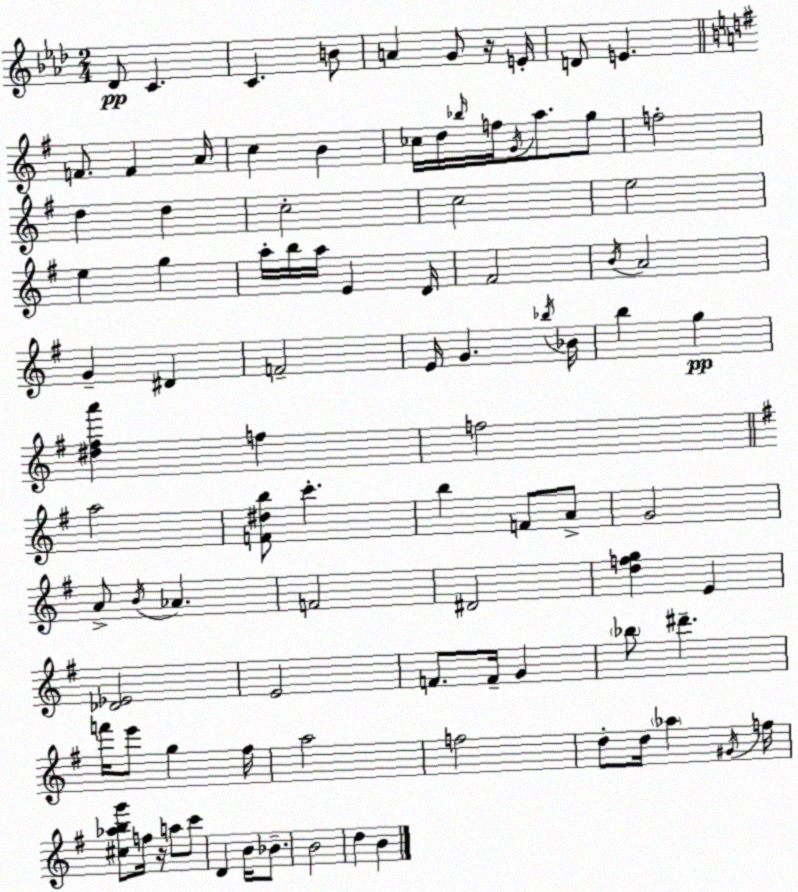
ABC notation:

X:1
T:
M:2/4
L:1/8
K:Ab
!pp!D C3 | C3 =B | =A2 G z/2 .=E/2 | =D =E3 ||
K:G
=F3/2 =F2 A/2 | c2 B2 | _c/2 d/2 {_b/2} =f/2 {/G/2} a3/2 g | .=f4 |
d2 d2 | .c4 | c4 | e4 |
e2 g2 | .a/2 b/2 a/2 E2 D/2 | F4 | {/B/2} A4 |
!tenuto!G2 ^D2 | !tenuto!=F4 | E/2 G3 {/_b/2} _B/2 | b2 !pp!g2 |
[^dfa']2 =f2 | =f4 ||
K:Em
a4 | [=F^db] .c'3 | b2 =F !accent!A | G4 |
!accent!A {/B/2} _A3 | =F4 | ^D4 | [d=fg]2 E2 |
[_D_E]4 | E4 | =F3/2 !tenuto!=F/2 G2 | _b !tenuto!^d'3 |
=f'/2 e' g2 ^f/2 | a4 | =f4 | .d d/2 _a2 {/^G/2} =f/2 |
[^c_abg'] =f/2 z/2 =a =c' | D2 B/2 !tenuto!_B3/2 | B4 | d2 B2 |]